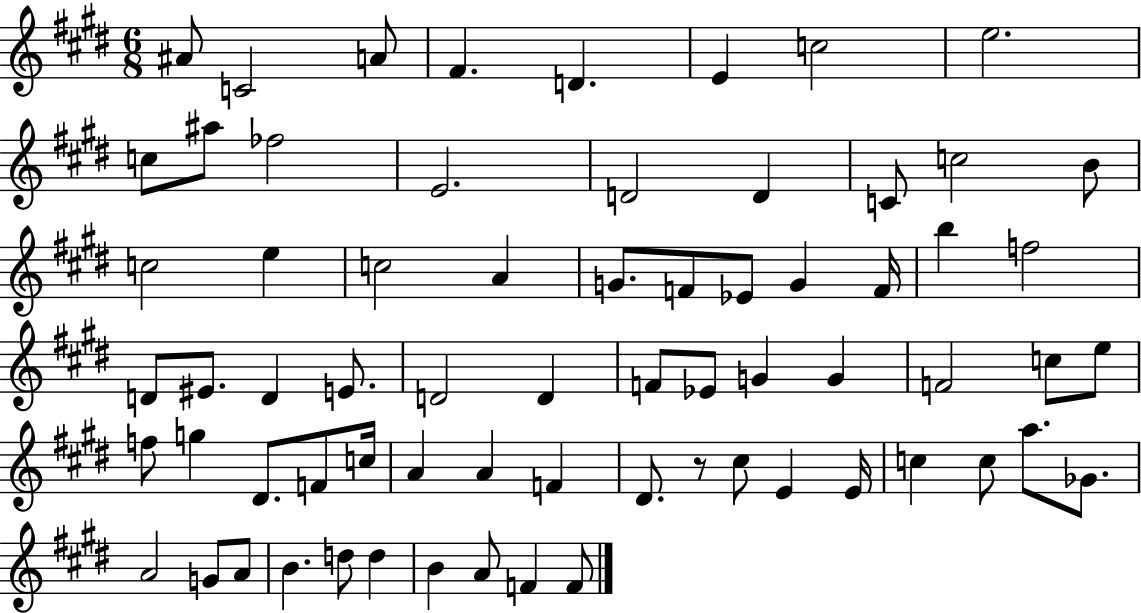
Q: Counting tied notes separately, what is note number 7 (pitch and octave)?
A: C5